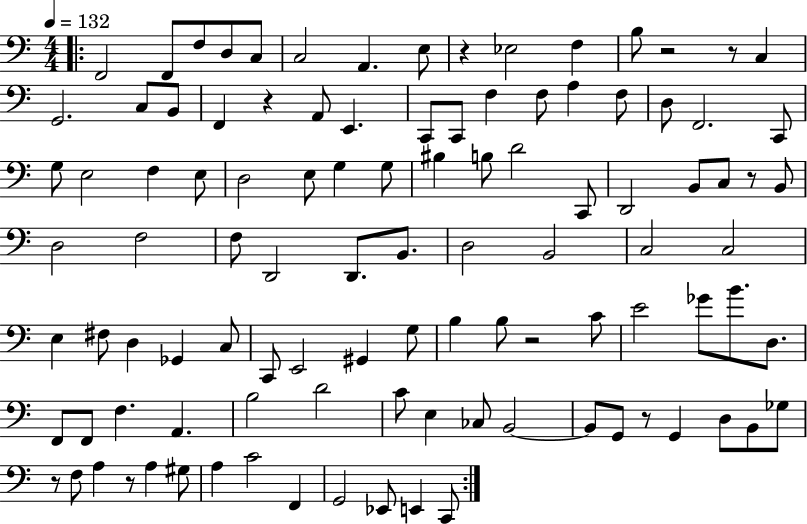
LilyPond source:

{
  \clef bass
  \numericTimeSignature
  \time 4/4
  \key c \major
  \tempo 4 = 132
  \repeat volta 2 { \bar ".|:" f,2 f,8 f8 d8 c8 | c2 a,4. e8 | r4 ees2 f4 | b8 r2 r8 c4 | \break g,2. c8 b,8 | f,4 r4 a,8 e,4. | c,8 c,8 f4 f8 a4 f8 | d8 f,2. c,8 | \break g8 e2 f4 e8 | d2 e8 g4 g8 | bis4 b8 d'2 c,8 | d,2 b,8 c8 r8 b,8 | \break d2 f2 | f8 d,2 d,8. b,8. | d2 b,2 | c2 c2 | \break e4 fis8 d4 ges,4 c8 | c,8 e,2 gis,4 g8 | b4 b8 r2 c'8 | e'2 ges'8 b'8. d8. | \break f,8 f,8 f4. a,4. | b2 d'2 | c'8 e4 ces8 b,2~ | b,8 g,8 r8 g,4 d8 b,8 ges8 | \break r8 f8 a4 r8 a4 gis8 | a4 c'2 f,4 | g,2 ees,8 e,4 c,8 | }
}